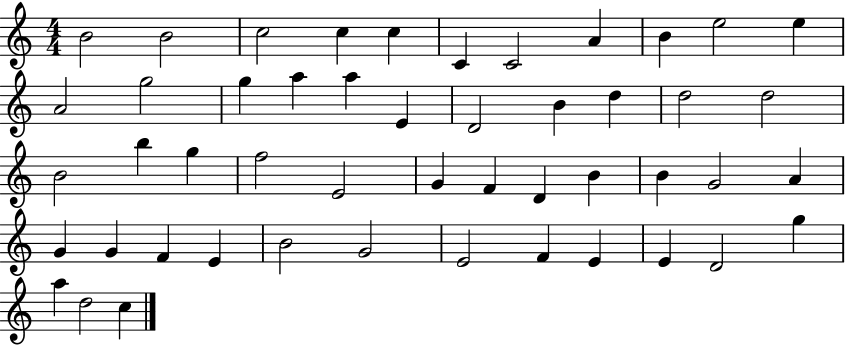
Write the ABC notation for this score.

X:1
T:
M:4/4
L:1/8
K:C
B4 B4 | c4 c2 c2 | C2 C4 A2 | B2 e4 e2 |
A4 g4 | g2 a2 a2 E2 | D4 B2 d2 | d4 d4 |
B4 b2 g2 | f4 E4 | G2 F2 D2 B2 | B2 G4 A2 |
G2 G2 F2 E2 | B4 G4 | E4 F2 E2 | E2 D4 g2 |
a2 d4 c2 |]